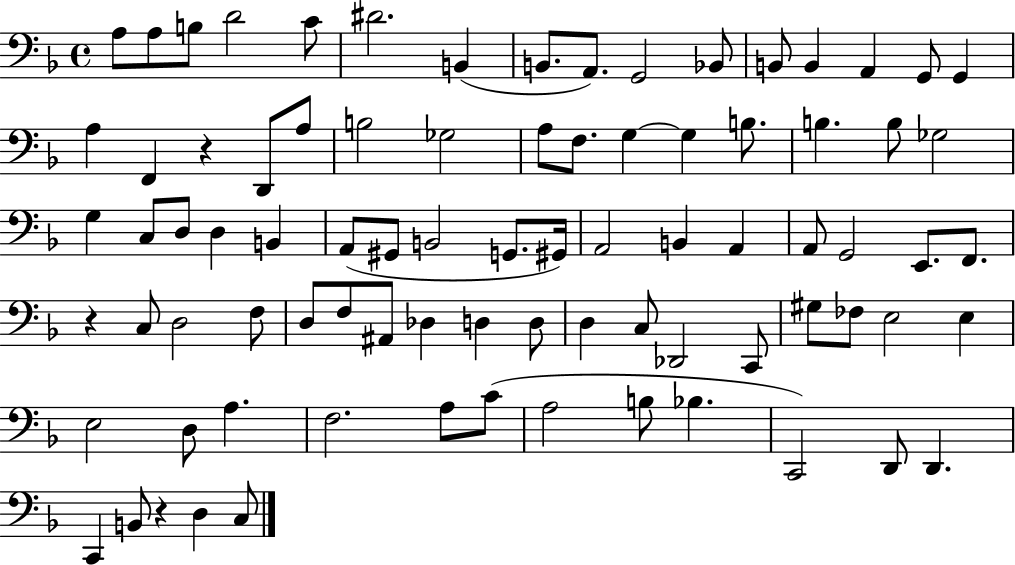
X:1
T:
M:C
L:1/8
K:F clef=bass
A, A, =B, D4 C | ^D6 (=B,,2 | =B,,3/2 A,,3/2) G,,4 _B,, | =B,, =B,,2 A,,2 G,, G,,2 |
A,2 F,,2 z2 D,, A, | =B,4 _G,4 | A, F,3/2 G,2- G,2 =B,3/2 | =B,3 =B, _G,4 |
G,2 C, D, D,2 =B,,2 | (A,, ^G,, =B,,4 =G,,3/2 ^G,,/2) | A,,4 =B,,2 A,,2 | A,, G,,4 E,,3/2 F,,3/2 |
z2 C, D,4 F, | D, F, ^A,, _D,2 =D,2 =D, | D,2 C, _D,,4 C,, | ^G, _F, E,4 E,2 |
E,4 D, A,3 | F,6 A, (C | A,4 =B, _B,3 | C,,4) D,, D,,3 |
C,,2 =B,, z2 D,2 C, |]